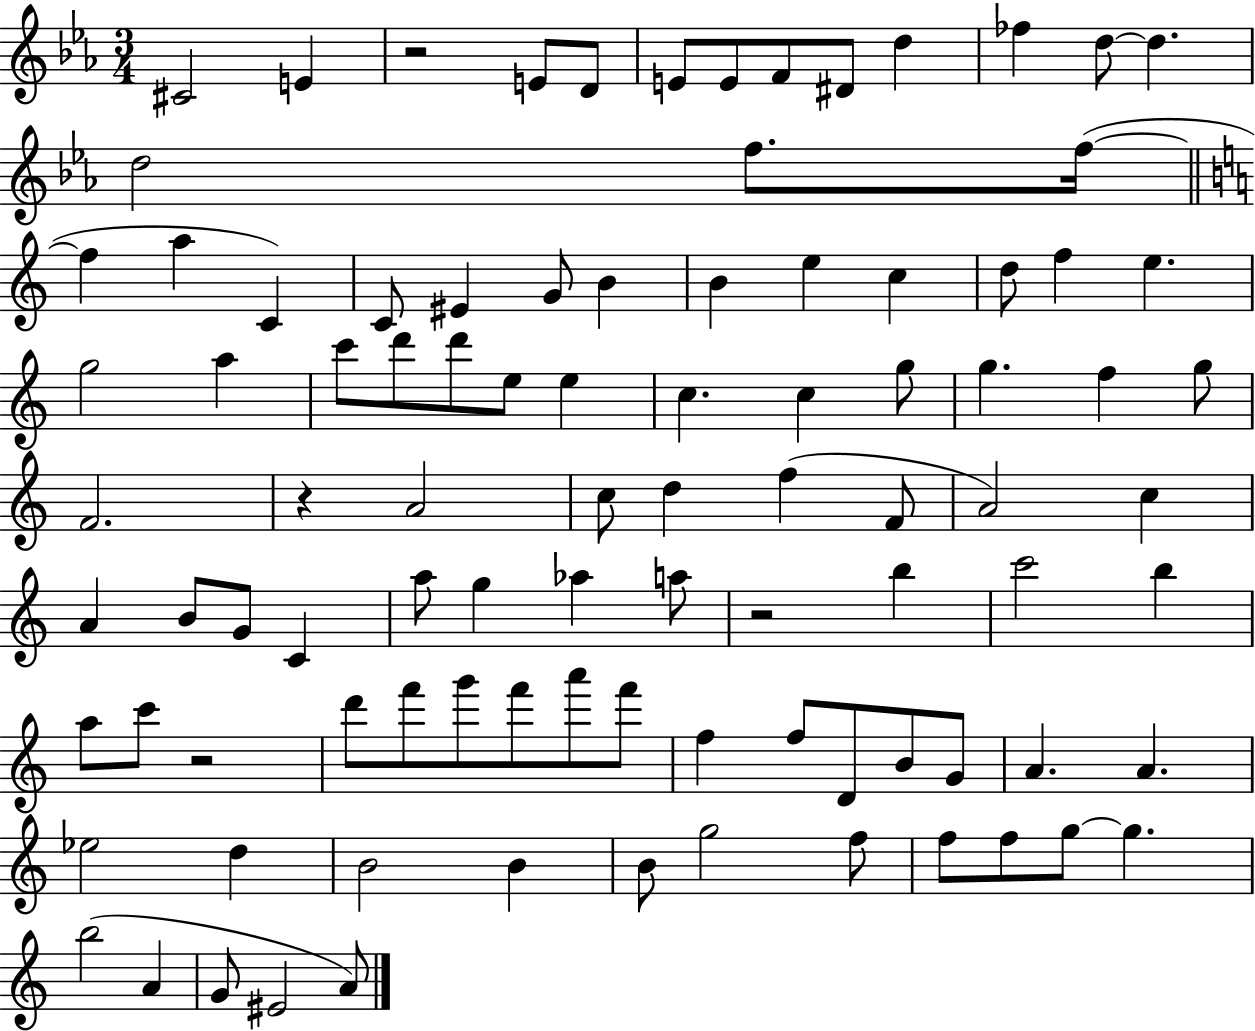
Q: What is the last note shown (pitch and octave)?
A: A4